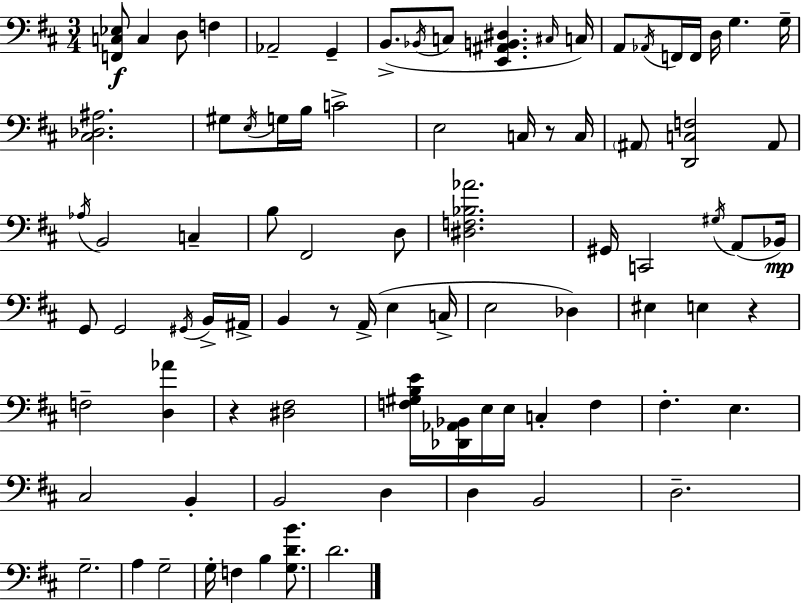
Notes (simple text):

[F2,C3,Eb3]/e C3/q D3/e F3/q Ab2/h G2/q B2/e. {Bb2/s} C3/e [E2,A#2,B2,D#3]/q. {C#3/s} C3/s A2/e {Ab2/s} F2/s F2/s D3/s G3/q. G3/s [C#3,Db3,A#3]/h. G#3/e {E3/s} G3/s B3/s C4/h E3/h C3/s R/e C3/s A#2/e [D2,C3,F3]/h A#2/e {Ab3/s} B2/h C3/q B3/e F#2/h D3/e [D#3,F3,Bb3,Ab4]/h. G#2/s C2/h {G#3/s} A2/e Bb2/s G2/e G2/h {G#2/s} B2/s A#2/s B2/q R/e A2/s E3/q C3/s E3/h Db3/q E#3/q E3/q R/q F3/h [D3,Ab4]/q R/q [D#3,F#3]/h [F3,G#3,B3,E4]/s [Db2,Ab2,Bb2]/s E3/s E3/s C3/q F3/q F#3/q. E3/q. C#3/h B2/q B2/h D3/q D3/q B2/h D3/h. G3/h. A3/q G3/h G3/s F3/q B3/q [G3,D4,B4]/e. D4/h.